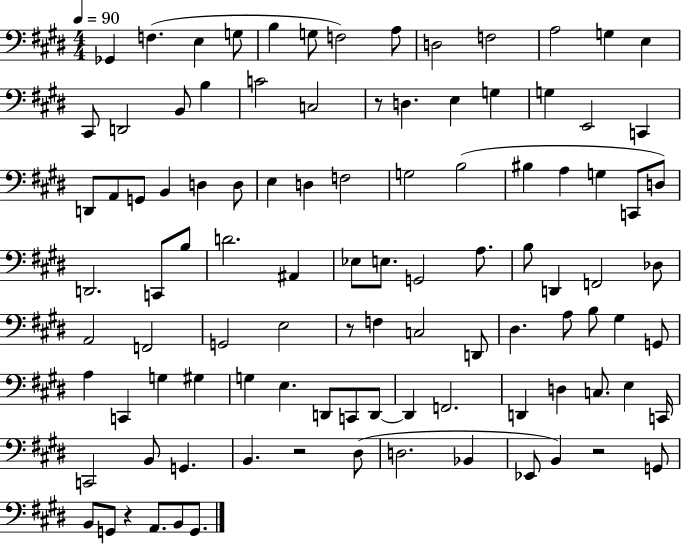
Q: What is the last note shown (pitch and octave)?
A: G2